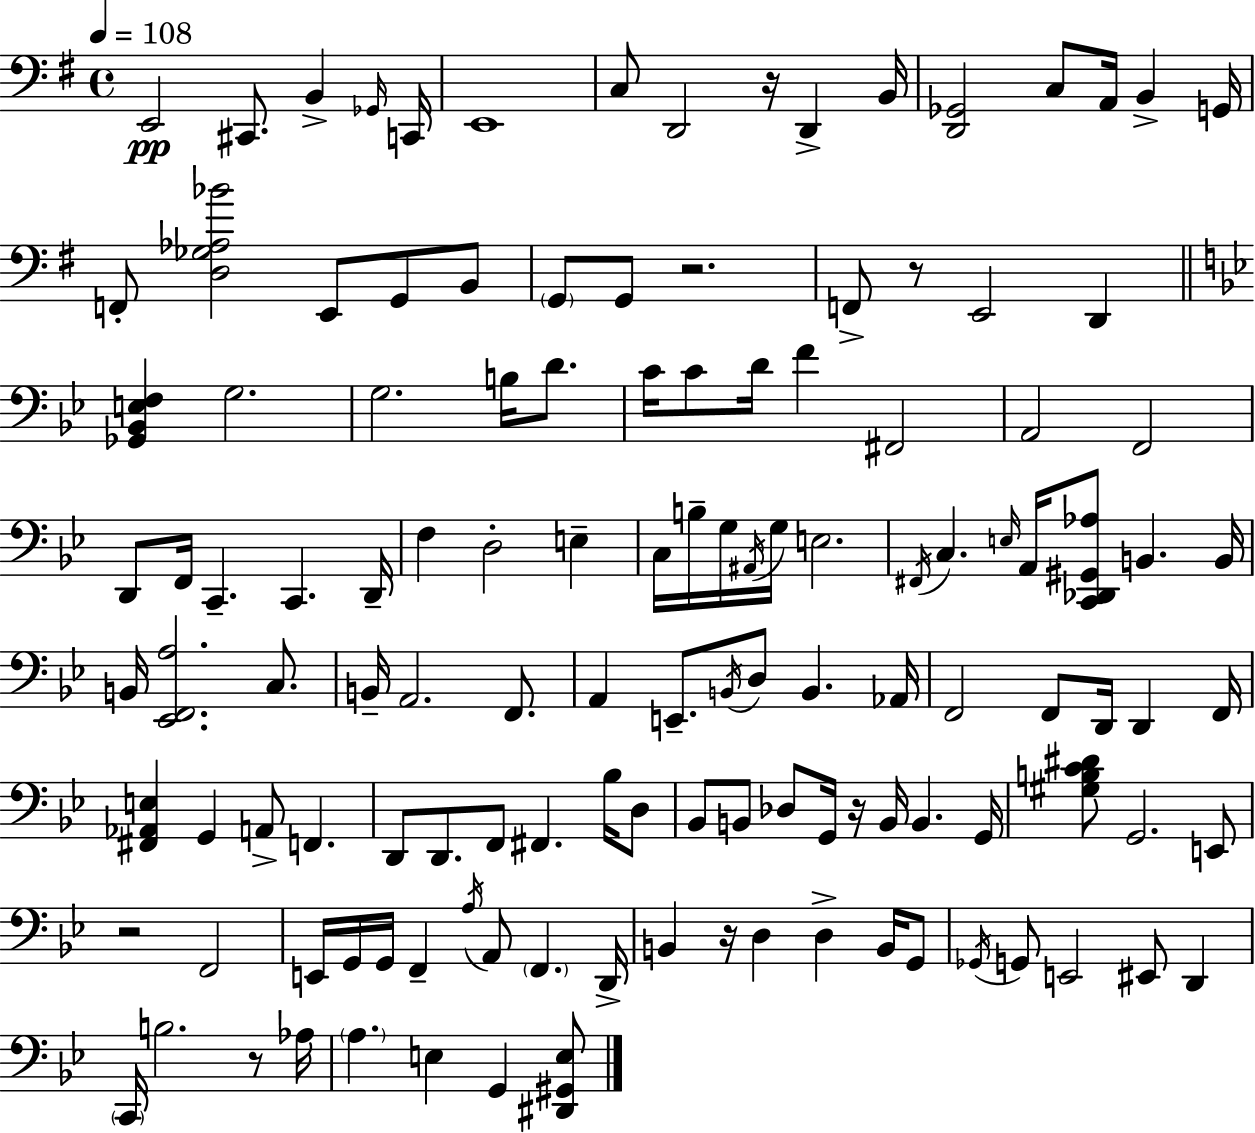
E2/h C#2/e. B2/q {Gb2/s} C2/s E2/w C3/e D2/h R/s D2/q B2/s [D2,Gb2]/h C3/e A2/s B2/q G2/s F2/e [D3,Gb3,Ab3,Bb4]/h E2/e G2/e B2/e G2/e G2/e R/h. F2/e R/e E2/h D2/q [Gb2,Bb2,E3,F3]/q G3/h. G3/h. B3/s D4/e. C4/s C4/e D4/s F4/q F#2/h A2/h F2/h D2/e F2/s C2/q. C2/q. D2/s F3/q D3/h E3/q C3/s B3/s G3/s {A#2/s} G3/s E3/h. {F#2/s} C3/q. {E3/s} A2/s [C2,Db2,G#2,Ab3]/e B2/q. B2/s B2/s [Eb2,F2,A3]/h. C3/e. B2/s A2/h. F2/e. A2/q E2/e. {B2/s} D3/e B2/q. Ab2/s F2/h F2/e D2/s D2/q F2/s [F#2,Ab2,E3]/q G2/q A2/e F2/q. D2/e D2/e. F2/e F#2/q. Bb3/s D3/e Bb2/e B2/e Db3/e G2/s R/s B2/s B2/q. G2/s [G#3,B3,C4,D#4]/e G2/h. E2/e R/h F2/h E2/s G2/s G2/s F2/q {A3/s} A2/e F2/q. D2/s B2/q R/s D3/q D3/q B2/s G2/e {Gb2/s} G2/e E2/h E#2/e D2/q C2/s B3/h. R/e Ab3/s A3/q. E3/q G2/q [D#2,G#2,E3]/e